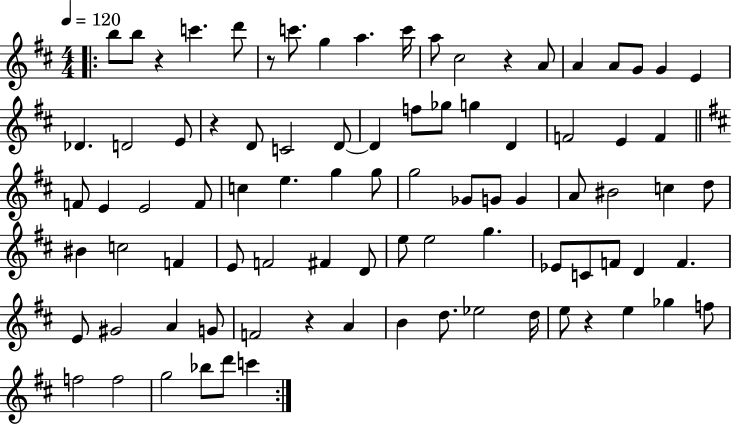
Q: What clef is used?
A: treble